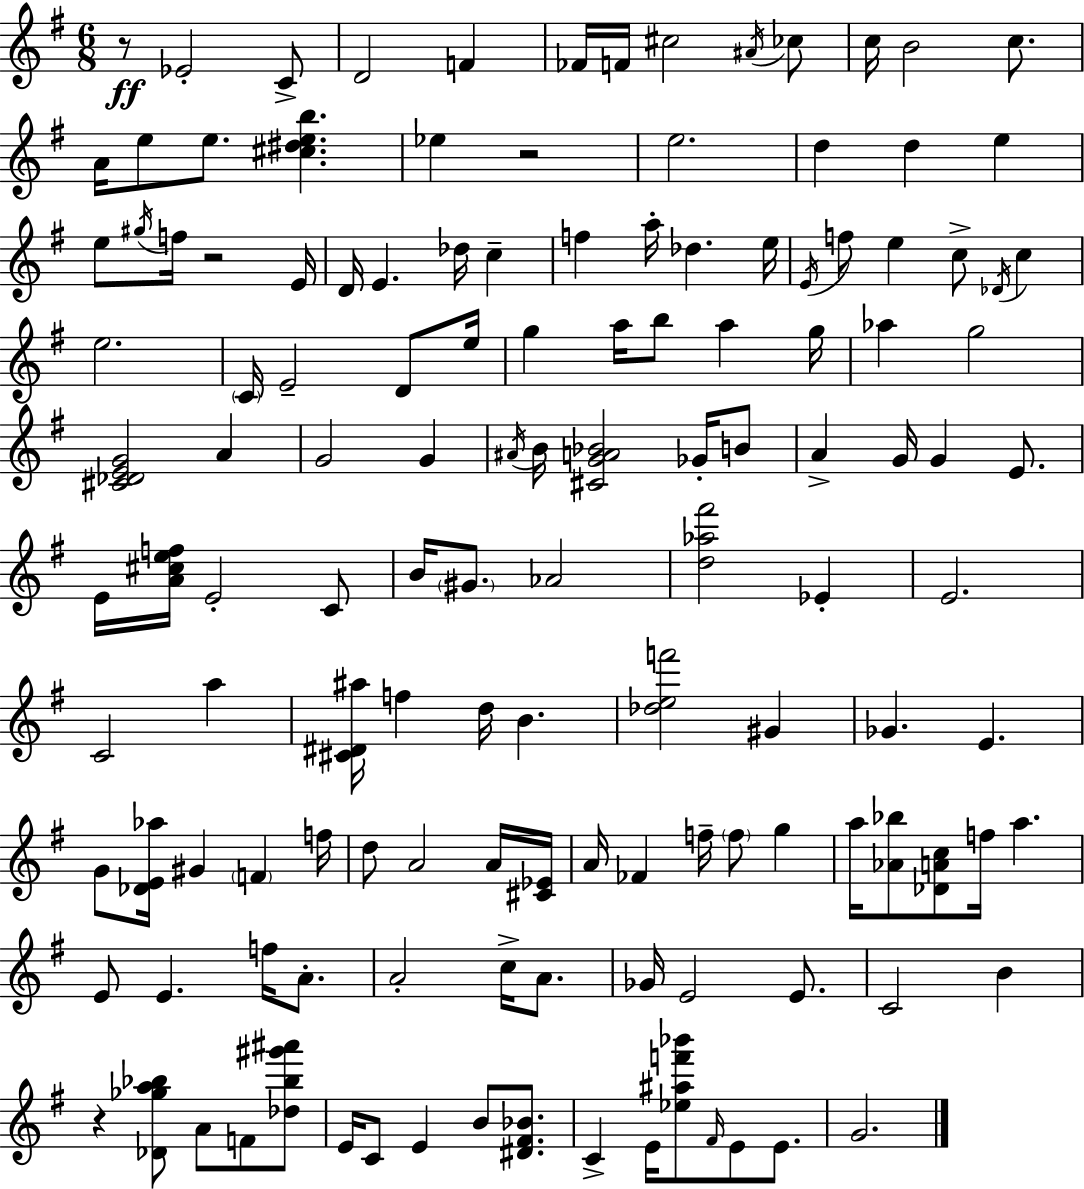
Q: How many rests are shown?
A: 4